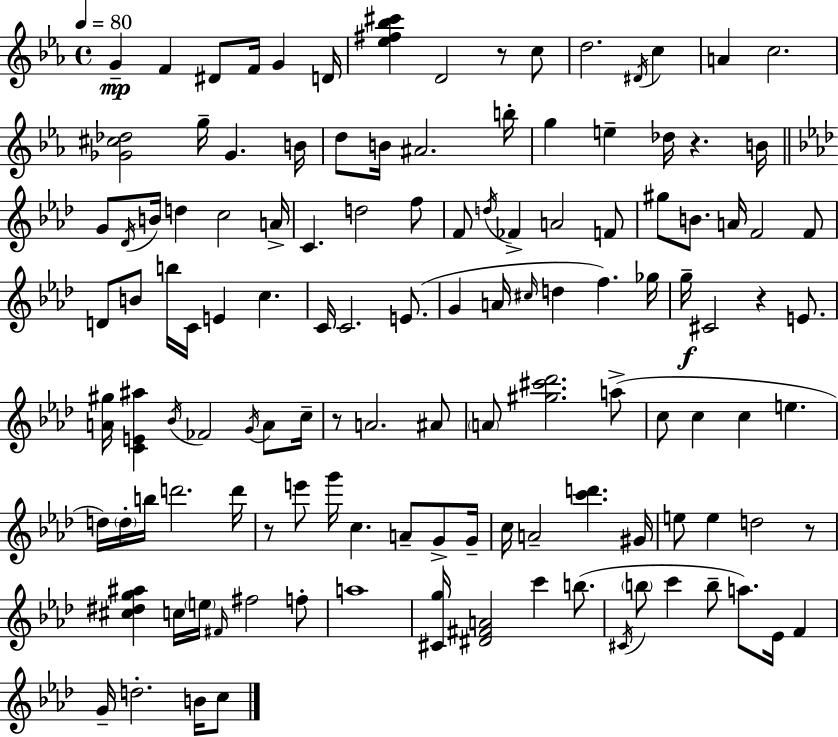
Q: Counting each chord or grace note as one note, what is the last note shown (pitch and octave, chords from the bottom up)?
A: C5